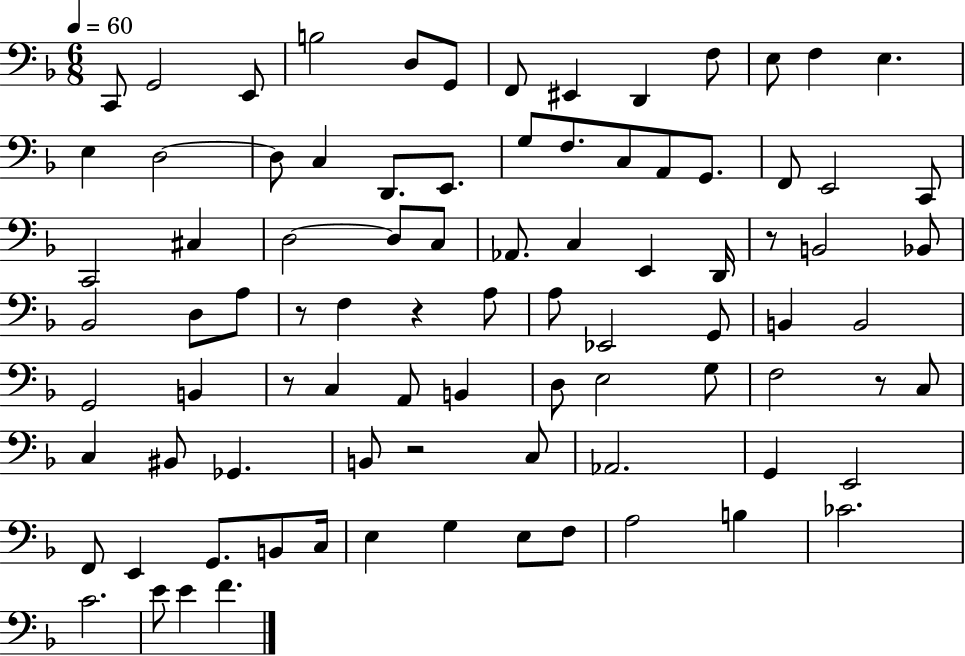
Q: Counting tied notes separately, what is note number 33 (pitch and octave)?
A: Ab2